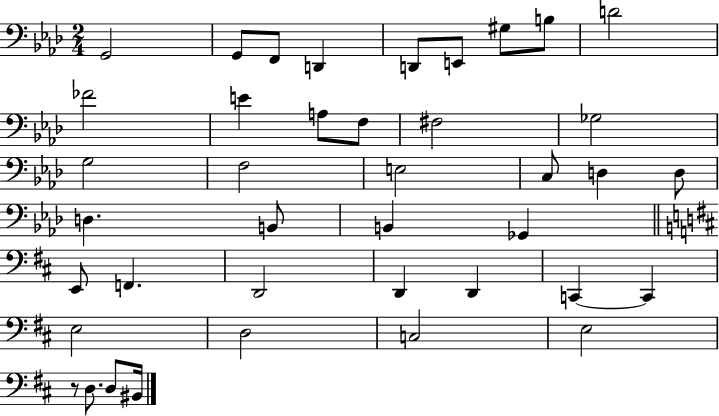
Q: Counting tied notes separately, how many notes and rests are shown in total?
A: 40